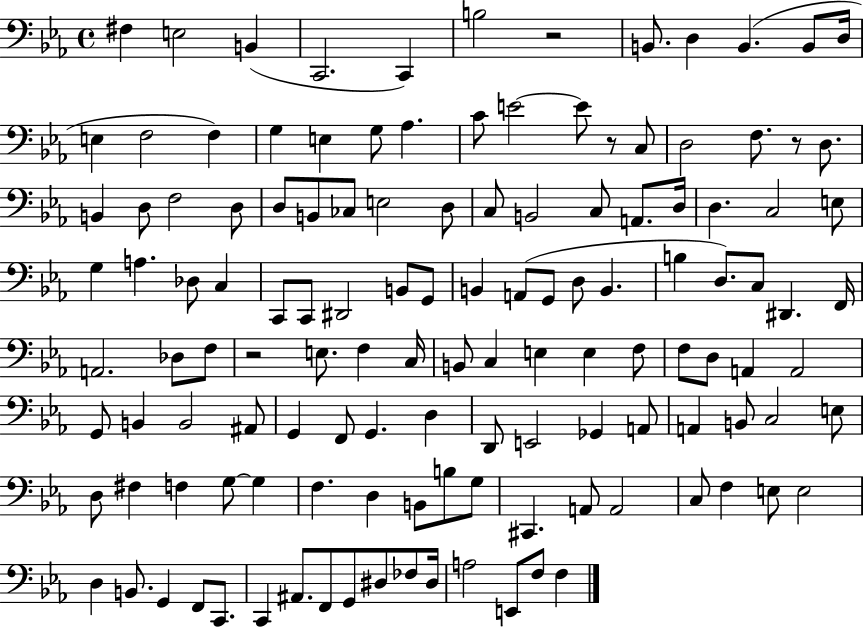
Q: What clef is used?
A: bass